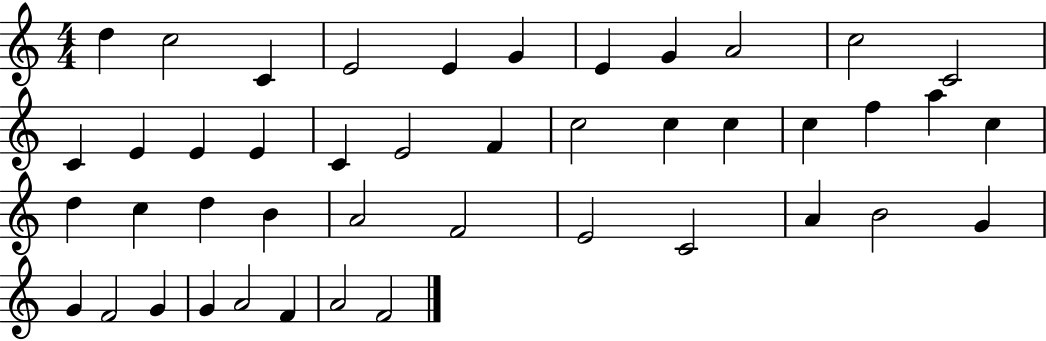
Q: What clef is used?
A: treble